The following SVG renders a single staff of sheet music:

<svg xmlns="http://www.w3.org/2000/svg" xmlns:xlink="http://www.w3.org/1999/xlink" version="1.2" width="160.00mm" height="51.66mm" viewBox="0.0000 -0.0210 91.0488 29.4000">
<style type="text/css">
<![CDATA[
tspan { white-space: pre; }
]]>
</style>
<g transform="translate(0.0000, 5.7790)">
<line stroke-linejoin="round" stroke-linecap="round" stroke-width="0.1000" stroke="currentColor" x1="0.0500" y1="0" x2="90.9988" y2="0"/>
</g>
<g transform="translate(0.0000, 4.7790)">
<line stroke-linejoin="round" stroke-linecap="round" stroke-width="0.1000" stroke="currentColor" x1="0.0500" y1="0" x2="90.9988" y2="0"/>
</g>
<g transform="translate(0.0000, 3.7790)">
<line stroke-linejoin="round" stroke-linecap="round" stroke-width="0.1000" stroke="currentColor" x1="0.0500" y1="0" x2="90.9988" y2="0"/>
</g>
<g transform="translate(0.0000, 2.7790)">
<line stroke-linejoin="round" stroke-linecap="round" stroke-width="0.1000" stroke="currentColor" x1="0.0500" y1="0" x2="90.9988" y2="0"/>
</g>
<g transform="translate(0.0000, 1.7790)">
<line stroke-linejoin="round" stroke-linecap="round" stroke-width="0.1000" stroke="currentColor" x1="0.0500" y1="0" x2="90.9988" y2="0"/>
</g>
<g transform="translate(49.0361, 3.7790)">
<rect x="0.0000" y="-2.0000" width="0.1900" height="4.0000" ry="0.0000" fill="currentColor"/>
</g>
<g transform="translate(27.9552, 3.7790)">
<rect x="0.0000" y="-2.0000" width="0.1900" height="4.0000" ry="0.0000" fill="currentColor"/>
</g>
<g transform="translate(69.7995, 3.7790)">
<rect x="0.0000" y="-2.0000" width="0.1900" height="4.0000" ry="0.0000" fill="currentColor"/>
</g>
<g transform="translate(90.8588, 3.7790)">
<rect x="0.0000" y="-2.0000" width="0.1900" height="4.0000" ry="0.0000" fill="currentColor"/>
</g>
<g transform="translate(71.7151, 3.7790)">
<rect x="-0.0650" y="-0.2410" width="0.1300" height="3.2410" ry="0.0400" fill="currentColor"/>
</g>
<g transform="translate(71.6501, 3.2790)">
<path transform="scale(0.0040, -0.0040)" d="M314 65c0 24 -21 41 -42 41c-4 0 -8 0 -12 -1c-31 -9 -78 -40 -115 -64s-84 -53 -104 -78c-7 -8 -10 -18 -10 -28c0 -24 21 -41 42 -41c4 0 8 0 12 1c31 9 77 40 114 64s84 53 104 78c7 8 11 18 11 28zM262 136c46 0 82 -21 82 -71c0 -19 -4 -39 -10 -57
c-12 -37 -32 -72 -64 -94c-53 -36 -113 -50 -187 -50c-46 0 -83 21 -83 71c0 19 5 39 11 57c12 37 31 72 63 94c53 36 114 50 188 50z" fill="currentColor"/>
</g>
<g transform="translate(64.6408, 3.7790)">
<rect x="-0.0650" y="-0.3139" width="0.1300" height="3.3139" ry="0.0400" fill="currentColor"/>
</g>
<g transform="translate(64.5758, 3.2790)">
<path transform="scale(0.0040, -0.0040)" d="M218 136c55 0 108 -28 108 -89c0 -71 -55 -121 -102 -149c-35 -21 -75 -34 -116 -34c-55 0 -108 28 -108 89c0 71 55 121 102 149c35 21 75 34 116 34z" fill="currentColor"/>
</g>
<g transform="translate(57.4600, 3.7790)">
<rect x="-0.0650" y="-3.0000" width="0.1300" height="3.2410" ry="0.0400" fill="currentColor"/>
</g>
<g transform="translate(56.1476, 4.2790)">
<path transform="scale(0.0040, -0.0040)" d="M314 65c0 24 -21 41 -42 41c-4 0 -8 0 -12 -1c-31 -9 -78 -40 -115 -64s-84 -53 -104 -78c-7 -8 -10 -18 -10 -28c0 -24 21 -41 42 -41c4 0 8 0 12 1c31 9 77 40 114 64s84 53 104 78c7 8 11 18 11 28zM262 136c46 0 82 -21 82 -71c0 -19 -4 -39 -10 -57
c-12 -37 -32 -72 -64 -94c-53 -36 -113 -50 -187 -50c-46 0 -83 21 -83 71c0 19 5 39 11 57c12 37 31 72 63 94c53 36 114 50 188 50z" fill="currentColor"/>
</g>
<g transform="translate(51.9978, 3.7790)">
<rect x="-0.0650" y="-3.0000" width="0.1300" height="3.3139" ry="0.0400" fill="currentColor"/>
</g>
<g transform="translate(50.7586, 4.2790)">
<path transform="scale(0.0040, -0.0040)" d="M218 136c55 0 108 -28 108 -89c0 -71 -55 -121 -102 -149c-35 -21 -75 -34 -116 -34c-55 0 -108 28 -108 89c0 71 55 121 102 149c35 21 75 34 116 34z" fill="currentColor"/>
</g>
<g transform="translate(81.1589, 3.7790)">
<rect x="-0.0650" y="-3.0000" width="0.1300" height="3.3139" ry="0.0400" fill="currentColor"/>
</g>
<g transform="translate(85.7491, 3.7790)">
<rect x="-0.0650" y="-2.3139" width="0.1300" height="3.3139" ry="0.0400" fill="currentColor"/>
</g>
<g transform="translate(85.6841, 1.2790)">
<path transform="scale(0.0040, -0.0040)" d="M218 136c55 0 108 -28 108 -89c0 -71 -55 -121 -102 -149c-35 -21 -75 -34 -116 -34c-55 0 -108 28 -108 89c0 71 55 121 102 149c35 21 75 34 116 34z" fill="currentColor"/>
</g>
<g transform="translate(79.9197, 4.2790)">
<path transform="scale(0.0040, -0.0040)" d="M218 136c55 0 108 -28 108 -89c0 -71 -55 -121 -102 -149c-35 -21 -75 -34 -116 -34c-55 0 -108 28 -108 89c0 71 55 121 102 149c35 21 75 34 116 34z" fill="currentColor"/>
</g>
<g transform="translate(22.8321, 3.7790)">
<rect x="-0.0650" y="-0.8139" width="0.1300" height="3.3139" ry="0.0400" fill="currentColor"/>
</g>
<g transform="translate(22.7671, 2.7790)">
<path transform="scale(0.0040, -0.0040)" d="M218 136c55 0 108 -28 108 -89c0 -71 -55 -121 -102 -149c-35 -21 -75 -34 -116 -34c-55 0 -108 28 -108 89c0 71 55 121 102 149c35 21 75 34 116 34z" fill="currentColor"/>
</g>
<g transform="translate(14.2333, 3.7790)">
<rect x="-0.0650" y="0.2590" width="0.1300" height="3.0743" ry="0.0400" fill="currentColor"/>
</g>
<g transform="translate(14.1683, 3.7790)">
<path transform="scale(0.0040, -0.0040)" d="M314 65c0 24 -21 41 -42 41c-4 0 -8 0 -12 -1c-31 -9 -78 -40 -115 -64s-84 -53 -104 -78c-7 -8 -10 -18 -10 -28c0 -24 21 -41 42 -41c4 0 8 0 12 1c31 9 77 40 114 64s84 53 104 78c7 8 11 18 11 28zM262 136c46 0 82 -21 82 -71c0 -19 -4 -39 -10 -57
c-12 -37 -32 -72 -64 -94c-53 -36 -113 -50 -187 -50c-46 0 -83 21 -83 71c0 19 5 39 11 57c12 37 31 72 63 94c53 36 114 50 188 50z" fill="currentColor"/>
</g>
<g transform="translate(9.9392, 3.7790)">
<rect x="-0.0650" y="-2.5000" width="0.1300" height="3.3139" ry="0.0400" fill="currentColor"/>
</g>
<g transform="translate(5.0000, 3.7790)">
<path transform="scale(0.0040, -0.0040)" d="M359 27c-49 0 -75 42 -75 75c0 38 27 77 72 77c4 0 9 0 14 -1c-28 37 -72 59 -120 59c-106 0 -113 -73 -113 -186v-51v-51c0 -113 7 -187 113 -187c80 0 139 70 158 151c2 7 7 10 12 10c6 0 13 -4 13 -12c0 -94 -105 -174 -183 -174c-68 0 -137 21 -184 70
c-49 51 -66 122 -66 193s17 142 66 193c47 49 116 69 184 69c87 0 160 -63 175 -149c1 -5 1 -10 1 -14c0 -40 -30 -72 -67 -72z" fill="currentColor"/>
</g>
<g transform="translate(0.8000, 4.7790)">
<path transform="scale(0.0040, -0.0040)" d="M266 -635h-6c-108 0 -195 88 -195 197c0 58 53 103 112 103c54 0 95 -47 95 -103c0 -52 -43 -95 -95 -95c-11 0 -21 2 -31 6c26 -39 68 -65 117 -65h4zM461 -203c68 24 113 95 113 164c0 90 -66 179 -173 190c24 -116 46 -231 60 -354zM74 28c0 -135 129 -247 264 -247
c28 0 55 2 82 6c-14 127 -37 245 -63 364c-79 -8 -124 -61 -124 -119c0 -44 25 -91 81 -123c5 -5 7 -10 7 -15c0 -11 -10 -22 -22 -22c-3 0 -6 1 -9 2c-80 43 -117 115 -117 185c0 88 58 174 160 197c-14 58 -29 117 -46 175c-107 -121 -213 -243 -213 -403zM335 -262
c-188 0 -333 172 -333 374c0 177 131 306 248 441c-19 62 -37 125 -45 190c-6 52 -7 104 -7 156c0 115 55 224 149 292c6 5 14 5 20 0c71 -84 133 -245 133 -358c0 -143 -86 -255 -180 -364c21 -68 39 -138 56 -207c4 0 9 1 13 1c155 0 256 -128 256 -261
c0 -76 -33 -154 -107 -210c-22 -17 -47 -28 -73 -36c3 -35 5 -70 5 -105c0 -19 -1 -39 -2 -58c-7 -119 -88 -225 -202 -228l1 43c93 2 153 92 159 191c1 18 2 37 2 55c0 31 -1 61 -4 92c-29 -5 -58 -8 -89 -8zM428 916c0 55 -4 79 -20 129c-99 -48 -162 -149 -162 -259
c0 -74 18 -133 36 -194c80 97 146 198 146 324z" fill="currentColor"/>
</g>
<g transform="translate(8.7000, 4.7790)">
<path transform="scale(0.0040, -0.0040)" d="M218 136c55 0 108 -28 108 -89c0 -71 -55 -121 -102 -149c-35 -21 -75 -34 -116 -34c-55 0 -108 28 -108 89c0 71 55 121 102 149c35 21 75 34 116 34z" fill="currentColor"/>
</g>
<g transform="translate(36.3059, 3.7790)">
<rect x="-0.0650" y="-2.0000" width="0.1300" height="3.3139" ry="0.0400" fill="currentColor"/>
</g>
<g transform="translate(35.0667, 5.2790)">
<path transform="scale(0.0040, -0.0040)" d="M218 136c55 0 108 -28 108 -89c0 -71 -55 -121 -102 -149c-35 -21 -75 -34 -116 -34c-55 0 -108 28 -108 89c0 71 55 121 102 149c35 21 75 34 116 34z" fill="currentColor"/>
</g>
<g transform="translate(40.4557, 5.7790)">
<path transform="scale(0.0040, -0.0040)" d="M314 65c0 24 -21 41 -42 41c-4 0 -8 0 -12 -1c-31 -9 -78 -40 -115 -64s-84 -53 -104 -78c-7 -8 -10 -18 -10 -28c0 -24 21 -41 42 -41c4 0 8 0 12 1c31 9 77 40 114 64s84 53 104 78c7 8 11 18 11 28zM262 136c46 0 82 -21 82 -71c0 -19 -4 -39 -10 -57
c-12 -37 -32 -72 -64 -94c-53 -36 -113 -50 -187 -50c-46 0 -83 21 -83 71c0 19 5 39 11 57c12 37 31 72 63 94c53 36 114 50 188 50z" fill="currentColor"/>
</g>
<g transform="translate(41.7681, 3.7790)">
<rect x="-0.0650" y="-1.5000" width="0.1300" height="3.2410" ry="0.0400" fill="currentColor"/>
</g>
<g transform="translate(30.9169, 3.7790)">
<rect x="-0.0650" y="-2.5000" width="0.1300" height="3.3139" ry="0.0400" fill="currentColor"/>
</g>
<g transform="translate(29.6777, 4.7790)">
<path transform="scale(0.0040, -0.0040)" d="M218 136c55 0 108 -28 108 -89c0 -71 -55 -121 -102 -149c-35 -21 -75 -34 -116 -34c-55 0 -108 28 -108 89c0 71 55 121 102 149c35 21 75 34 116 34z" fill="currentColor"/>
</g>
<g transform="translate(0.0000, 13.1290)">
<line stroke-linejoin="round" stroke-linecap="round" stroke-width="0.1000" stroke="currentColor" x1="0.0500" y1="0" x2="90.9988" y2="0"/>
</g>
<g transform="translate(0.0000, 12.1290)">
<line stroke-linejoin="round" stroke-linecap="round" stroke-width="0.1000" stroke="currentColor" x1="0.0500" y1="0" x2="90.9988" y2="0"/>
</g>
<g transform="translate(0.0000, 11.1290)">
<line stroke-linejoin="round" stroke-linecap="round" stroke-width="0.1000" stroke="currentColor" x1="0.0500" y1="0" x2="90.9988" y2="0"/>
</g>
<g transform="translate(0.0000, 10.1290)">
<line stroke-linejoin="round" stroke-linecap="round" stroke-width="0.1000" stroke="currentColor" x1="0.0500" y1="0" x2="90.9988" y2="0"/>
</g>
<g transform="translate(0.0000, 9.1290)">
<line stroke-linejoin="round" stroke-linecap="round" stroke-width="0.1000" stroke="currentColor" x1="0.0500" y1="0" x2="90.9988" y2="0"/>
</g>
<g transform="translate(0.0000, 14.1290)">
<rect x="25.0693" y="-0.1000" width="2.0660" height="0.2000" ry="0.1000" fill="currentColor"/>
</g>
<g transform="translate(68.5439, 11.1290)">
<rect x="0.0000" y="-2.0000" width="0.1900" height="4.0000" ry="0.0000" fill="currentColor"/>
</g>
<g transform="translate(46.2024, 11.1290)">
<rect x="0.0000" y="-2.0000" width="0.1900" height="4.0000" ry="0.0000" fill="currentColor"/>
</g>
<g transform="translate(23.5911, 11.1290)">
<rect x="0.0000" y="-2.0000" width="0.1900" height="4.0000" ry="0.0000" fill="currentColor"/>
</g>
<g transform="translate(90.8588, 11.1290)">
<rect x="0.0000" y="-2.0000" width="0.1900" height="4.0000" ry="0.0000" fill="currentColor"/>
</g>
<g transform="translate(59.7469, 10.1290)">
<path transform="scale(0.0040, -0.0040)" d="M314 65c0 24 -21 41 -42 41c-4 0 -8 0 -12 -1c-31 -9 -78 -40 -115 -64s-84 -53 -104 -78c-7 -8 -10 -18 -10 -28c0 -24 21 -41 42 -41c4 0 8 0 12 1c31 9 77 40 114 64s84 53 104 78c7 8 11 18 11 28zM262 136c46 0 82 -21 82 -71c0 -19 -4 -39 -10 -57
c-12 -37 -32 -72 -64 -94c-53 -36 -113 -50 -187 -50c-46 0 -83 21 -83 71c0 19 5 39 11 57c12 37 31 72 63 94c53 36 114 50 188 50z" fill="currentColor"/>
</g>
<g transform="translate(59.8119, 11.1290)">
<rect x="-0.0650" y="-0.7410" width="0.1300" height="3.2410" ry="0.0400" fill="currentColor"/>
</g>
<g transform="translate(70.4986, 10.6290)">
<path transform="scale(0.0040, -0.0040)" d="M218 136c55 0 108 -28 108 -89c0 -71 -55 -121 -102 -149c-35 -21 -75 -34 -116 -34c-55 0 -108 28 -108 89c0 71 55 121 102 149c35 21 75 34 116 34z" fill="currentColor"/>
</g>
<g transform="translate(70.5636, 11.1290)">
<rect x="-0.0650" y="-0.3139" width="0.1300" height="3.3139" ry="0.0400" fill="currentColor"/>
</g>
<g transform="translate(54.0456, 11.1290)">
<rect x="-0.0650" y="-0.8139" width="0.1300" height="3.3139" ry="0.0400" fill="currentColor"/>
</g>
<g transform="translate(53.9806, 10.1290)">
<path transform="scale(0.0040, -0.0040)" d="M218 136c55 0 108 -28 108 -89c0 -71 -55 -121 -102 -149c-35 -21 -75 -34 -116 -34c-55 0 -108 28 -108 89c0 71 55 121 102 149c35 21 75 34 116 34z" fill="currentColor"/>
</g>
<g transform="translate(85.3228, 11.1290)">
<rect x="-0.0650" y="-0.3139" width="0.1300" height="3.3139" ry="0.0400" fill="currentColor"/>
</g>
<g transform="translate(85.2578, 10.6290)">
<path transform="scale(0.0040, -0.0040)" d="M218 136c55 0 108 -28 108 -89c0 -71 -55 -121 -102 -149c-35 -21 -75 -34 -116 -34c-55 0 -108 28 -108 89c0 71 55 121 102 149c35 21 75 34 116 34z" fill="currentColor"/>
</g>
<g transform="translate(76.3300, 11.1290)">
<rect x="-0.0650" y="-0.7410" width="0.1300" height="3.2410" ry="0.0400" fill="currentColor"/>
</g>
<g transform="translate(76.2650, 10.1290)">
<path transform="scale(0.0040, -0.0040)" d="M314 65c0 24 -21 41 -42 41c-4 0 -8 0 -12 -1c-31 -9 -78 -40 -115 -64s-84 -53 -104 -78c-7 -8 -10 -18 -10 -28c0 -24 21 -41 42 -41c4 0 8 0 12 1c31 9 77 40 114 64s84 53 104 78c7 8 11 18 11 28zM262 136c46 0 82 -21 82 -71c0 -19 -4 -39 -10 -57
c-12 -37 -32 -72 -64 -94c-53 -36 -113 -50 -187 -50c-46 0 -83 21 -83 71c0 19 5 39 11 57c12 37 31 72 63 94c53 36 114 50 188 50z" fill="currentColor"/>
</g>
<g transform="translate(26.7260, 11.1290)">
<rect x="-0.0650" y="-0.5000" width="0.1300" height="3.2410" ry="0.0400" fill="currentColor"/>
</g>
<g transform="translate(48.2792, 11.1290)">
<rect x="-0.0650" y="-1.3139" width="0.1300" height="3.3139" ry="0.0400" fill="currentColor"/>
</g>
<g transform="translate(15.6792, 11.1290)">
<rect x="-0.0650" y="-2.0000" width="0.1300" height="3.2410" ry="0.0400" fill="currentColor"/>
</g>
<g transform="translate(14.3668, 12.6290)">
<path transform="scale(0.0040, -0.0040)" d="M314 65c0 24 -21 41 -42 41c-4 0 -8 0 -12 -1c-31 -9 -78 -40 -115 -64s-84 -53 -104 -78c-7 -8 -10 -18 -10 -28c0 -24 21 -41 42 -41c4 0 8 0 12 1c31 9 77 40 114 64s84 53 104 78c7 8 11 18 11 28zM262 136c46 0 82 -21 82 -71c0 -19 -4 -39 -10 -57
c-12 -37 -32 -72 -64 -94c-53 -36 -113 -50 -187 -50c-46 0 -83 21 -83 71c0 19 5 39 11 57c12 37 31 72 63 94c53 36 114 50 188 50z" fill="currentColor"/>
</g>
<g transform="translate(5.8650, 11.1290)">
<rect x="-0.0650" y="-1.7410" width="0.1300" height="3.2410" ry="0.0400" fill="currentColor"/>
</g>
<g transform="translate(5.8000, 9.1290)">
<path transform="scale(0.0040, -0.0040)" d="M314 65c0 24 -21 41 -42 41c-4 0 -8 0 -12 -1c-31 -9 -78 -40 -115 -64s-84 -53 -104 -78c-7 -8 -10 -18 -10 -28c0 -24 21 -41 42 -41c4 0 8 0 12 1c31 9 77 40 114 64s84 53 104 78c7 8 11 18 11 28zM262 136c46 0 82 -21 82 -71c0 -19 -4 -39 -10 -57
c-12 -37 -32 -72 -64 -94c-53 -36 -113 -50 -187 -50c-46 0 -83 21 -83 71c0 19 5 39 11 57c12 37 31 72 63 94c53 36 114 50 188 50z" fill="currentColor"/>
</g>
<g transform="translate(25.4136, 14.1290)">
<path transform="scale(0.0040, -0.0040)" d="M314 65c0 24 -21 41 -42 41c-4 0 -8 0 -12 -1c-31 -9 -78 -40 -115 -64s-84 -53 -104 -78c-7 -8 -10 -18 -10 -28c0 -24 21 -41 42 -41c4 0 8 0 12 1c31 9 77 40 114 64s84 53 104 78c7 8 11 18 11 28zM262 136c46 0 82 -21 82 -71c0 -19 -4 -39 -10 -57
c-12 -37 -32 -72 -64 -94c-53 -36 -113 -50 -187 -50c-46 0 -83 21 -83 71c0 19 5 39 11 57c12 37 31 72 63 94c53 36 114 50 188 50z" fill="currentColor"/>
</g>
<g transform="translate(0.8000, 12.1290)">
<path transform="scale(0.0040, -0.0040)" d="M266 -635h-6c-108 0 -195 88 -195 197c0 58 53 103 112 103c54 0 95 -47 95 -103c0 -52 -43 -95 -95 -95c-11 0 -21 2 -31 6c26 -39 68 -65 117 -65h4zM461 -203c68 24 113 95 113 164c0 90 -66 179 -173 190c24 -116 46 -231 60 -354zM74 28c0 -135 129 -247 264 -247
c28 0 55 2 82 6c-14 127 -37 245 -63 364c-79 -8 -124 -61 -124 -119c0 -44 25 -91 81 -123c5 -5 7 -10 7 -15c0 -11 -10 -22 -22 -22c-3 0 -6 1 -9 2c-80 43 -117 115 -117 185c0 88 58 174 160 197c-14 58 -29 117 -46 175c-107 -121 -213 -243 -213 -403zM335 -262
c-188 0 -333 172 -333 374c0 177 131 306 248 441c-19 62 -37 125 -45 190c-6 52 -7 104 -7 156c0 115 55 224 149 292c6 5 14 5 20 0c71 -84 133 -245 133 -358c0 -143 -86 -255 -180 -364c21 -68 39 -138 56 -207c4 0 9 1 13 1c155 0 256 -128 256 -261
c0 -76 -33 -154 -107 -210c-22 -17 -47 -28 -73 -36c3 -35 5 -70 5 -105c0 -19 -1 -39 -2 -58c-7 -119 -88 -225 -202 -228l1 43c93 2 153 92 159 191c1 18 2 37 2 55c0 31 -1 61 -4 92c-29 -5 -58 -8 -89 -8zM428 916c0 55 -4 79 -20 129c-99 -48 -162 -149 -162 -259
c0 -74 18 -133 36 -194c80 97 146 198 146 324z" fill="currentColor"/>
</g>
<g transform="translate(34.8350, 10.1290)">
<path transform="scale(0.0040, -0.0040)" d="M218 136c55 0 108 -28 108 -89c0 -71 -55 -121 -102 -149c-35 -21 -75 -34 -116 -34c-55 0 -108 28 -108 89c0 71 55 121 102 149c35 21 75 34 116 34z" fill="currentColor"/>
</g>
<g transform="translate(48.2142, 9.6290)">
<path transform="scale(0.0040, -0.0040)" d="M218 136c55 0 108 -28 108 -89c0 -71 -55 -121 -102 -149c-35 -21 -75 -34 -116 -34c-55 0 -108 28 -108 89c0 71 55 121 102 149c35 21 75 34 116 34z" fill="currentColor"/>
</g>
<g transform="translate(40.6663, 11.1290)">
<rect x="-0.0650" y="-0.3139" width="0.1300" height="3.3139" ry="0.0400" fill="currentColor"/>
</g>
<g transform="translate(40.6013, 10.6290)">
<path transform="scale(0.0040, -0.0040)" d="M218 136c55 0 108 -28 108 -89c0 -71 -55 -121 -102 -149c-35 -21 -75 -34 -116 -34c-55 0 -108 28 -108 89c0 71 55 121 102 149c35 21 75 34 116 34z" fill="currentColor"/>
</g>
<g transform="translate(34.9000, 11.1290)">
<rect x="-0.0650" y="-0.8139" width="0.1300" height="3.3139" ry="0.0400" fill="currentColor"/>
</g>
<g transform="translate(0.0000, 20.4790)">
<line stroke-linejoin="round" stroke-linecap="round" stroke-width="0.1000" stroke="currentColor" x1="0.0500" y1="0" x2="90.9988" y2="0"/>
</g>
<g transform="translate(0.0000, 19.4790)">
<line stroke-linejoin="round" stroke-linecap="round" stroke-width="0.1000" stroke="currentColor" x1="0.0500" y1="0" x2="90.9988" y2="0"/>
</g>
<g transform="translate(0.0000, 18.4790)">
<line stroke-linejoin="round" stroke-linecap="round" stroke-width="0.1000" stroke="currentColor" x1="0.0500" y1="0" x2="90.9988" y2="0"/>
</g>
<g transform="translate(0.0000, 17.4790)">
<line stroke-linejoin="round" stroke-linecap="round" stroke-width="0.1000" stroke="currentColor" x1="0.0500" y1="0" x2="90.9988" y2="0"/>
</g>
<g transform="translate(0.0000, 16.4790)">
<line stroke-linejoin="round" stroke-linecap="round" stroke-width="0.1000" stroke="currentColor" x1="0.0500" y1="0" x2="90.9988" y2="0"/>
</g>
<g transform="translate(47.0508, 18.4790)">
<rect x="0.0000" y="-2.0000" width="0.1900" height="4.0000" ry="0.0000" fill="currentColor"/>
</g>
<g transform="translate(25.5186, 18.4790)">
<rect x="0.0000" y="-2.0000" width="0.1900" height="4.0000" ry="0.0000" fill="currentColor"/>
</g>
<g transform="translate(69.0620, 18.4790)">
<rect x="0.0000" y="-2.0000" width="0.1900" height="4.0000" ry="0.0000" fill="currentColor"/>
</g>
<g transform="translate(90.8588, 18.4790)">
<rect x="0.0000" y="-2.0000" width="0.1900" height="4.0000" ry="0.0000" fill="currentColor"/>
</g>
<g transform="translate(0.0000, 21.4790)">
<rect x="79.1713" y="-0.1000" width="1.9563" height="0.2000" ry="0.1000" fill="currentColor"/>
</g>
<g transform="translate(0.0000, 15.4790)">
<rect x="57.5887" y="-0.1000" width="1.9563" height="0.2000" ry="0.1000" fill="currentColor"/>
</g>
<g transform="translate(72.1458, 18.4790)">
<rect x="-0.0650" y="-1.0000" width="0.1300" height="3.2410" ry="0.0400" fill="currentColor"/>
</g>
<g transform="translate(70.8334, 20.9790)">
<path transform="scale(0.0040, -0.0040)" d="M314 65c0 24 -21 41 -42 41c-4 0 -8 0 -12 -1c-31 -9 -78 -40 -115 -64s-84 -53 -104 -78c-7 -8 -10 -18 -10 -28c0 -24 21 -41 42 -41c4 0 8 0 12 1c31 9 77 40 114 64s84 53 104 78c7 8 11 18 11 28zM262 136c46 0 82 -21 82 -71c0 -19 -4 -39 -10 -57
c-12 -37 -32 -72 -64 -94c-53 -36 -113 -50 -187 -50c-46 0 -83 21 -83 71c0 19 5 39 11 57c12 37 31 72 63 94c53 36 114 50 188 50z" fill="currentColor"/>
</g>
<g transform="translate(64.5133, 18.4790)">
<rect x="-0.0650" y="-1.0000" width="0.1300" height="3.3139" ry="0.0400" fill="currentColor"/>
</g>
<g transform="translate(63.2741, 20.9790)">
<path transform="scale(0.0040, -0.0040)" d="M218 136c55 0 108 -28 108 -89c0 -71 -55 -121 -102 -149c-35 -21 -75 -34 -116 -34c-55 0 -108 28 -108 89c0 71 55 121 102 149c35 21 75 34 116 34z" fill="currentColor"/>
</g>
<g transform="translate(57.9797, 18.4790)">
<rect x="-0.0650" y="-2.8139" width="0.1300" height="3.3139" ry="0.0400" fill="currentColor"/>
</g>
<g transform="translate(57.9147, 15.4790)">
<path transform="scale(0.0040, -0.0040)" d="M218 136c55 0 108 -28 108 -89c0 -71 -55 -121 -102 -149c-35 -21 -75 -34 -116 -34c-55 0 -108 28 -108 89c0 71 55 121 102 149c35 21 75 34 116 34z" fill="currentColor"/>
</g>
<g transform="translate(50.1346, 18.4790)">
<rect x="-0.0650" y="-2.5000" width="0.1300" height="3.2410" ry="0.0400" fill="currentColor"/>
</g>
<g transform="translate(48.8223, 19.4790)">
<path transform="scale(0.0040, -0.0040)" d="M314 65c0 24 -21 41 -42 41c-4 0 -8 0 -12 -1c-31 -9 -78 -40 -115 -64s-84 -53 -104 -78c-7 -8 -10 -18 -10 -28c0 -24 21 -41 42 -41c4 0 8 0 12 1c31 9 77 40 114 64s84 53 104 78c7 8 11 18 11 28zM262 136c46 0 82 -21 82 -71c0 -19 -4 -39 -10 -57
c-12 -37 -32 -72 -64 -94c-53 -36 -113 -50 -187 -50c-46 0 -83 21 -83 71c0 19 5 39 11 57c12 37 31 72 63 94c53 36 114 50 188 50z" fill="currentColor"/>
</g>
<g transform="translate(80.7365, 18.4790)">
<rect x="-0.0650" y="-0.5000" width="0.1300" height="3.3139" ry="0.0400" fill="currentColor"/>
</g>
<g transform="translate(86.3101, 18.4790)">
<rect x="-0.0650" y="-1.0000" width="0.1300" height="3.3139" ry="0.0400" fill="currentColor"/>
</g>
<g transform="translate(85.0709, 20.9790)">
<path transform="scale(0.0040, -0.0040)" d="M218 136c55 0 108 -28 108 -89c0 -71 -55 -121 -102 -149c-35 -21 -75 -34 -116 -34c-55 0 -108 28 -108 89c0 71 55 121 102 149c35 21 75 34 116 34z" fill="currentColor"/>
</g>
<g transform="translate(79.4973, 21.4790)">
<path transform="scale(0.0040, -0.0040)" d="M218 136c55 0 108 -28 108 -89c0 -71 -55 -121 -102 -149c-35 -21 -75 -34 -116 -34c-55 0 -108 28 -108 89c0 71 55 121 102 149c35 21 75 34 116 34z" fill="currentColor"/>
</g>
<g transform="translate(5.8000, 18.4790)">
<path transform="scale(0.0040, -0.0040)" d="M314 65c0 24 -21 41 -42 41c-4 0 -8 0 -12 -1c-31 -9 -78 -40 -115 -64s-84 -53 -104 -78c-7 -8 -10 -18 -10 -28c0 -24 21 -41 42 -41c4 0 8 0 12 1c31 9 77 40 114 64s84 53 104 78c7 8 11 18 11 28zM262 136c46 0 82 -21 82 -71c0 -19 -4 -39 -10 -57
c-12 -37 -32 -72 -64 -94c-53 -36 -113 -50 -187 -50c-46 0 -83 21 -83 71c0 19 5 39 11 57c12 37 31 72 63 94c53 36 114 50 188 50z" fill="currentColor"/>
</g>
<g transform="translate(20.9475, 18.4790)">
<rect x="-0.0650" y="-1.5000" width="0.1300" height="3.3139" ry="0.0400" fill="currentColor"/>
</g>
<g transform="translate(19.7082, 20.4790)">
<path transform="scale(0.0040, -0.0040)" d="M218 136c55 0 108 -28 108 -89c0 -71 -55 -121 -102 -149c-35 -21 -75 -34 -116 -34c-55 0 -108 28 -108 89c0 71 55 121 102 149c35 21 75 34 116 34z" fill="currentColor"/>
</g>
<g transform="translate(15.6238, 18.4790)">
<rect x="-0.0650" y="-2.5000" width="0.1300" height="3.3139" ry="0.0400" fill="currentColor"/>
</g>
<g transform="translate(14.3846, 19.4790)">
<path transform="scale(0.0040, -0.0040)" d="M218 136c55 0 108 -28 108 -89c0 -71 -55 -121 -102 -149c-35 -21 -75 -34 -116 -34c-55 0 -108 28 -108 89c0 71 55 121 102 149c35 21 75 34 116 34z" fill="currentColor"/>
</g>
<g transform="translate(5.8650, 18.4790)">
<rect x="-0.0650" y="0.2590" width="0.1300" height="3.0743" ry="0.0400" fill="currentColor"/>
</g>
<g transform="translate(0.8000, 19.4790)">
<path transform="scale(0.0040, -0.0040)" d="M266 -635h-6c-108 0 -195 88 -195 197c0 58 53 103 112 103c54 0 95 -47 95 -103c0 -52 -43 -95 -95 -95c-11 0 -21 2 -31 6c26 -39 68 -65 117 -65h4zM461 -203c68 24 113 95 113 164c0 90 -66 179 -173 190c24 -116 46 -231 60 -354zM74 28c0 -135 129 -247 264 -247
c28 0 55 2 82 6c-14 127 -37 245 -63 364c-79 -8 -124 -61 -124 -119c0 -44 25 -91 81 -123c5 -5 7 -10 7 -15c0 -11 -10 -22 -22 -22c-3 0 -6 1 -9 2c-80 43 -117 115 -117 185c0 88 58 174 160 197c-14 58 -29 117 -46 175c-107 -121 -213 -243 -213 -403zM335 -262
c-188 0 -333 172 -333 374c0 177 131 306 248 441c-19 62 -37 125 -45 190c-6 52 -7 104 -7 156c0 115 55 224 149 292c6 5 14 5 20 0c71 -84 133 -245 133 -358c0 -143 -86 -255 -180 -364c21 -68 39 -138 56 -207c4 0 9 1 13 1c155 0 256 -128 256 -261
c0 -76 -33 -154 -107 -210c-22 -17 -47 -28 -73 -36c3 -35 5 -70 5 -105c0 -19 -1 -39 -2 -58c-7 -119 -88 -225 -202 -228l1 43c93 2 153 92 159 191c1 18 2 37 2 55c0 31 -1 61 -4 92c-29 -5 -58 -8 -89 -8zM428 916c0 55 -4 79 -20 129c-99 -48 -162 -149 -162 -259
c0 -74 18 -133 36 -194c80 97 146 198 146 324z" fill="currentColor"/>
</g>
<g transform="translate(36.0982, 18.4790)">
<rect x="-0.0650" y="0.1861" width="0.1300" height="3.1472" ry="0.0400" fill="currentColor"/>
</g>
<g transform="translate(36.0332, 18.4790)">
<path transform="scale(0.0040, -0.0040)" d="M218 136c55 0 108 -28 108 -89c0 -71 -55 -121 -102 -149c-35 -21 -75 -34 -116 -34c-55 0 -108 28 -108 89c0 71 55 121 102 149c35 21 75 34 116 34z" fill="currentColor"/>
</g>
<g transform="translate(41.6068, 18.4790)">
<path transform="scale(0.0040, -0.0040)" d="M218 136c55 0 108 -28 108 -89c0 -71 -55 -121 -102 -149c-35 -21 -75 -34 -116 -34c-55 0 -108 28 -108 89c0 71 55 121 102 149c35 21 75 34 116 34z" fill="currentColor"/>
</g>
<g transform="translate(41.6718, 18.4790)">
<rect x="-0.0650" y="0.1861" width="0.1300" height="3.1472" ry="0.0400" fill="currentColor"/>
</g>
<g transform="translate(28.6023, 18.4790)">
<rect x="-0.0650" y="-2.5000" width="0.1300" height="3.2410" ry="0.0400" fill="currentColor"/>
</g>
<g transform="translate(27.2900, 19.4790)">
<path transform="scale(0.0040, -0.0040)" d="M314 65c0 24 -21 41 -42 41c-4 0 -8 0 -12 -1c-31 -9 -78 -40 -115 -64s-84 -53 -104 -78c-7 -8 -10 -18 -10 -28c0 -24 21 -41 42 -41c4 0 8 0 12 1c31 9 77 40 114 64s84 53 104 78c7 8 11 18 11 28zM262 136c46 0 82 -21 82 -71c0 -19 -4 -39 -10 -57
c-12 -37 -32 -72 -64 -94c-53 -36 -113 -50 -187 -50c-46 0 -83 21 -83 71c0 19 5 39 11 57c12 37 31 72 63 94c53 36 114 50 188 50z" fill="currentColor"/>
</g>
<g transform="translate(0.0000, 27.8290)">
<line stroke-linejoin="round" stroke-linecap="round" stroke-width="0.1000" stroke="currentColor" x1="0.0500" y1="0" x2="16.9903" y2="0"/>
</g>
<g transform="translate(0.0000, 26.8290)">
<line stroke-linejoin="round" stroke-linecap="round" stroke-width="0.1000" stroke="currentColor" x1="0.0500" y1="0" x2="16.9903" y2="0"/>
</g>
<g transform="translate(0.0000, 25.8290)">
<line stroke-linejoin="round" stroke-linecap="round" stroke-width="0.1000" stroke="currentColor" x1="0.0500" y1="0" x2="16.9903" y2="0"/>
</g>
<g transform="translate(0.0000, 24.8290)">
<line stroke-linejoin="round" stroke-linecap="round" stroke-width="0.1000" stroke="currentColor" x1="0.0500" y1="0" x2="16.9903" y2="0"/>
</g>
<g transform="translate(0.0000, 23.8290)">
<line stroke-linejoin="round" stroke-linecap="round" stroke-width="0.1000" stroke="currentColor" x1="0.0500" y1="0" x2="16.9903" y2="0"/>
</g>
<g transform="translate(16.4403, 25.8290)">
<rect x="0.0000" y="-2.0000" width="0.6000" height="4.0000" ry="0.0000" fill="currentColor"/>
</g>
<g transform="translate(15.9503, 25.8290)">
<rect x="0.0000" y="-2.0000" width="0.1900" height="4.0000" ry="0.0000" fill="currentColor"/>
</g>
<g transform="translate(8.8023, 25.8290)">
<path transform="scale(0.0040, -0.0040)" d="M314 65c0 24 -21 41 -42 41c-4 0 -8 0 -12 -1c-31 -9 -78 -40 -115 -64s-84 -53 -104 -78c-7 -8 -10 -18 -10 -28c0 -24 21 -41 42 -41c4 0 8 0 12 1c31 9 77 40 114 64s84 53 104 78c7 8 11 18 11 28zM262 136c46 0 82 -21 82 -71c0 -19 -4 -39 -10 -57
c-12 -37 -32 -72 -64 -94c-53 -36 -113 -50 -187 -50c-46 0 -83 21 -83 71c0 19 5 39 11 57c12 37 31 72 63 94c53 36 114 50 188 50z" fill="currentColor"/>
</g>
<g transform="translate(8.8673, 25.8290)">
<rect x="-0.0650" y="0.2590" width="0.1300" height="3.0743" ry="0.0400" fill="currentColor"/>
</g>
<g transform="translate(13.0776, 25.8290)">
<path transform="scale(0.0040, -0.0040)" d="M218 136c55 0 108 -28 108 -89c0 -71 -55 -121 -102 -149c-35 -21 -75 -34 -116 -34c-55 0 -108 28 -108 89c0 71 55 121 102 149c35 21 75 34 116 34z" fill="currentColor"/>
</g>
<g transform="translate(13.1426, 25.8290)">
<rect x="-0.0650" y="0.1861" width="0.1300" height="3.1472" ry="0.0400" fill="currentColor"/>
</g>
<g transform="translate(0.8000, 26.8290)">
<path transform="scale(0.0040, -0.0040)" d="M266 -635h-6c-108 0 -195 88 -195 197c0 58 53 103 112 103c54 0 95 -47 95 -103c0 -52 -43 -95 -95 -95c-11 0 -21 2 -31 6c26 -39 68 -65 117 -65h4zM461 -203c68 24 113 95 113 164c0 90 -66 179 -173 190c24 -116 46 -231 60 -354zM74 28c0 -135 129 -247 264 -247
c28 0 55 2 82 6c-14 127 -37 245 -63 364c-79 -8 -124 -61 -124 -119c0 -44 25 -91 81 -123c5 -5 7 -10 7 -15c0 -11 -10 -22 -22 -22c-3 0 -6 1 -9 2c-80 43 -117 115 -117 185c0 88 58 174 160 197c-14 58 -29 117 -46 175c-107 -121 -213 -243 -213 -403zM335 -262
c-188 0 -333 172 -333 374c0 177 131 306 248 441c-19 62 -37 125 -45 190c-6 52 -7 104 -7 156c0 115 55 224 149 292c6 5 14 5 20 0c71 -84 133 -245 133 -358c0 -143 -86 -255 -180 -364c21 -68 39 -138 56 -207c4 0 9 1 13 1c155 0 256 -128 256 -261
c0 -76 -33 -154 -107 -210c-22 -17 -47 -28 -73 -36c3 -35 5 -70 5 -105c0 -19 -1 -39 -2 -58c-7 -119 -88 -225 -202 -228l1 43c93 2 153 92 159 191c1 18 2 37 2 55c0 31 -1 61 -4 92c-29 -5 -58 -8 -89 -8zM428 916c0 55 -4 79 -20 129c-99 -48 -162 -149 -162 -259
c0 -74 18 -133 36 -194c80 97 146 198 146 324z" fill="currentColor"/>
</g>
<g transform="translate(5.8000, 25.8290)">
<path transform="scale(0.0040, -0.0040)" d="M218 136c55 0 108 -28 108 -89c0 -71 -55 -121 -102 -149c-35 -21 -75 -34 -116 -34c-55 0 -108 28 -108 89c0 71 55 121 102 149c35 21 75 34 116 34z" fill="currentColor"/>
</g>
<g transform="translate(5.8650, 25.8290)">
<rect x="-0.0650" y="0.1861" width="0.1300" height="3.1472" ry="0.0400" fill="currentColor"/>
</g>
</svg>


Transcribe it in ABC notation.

X:1
T:
M:C
L:1/8
K:C
G2 B4 d2 | G2 F2 E4 | A2 A4 c2 | c4 A2 g2 |
f4 F4 | C4 d2 c2 | e2 d2 d4 | c2 d4 c2 |
B4 G2 E2 | G4 B2 B2 | G4 a2 D2 | D4 C2 D2 |
B2 B4 B2 |]